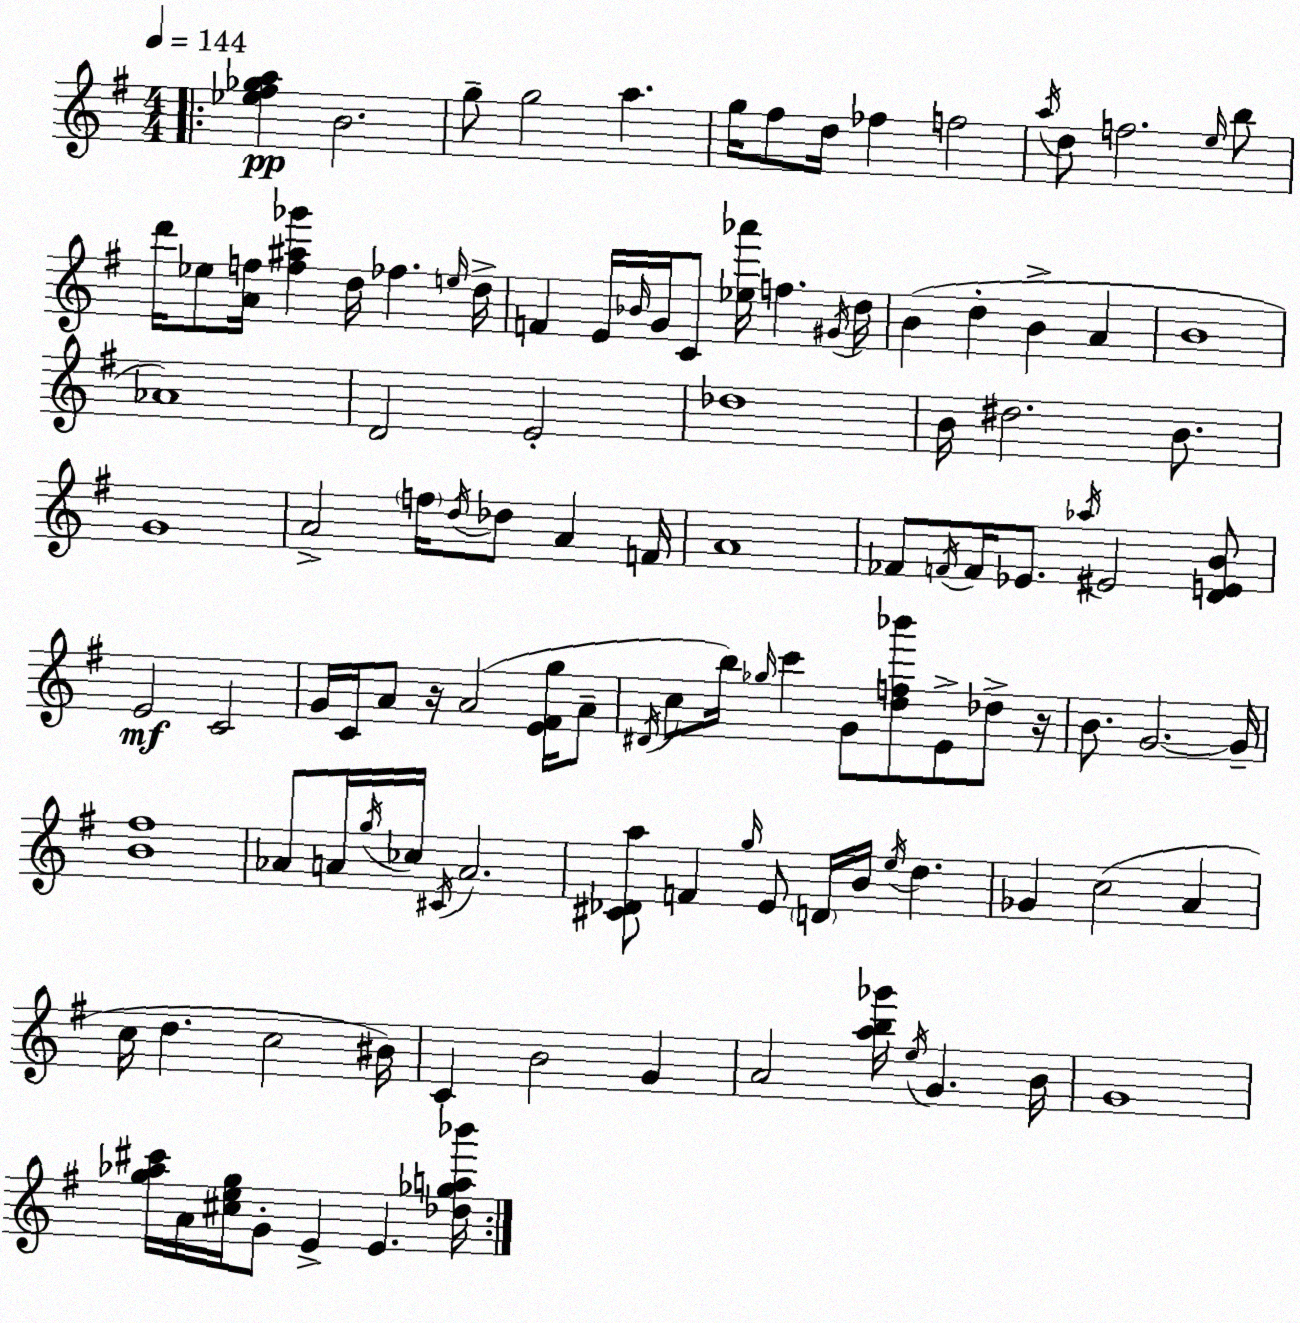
X:1
T:
M:4/4
L:1/8
Q:1/4=144
K:Em
|: !pp![_ef_ga]2 B6 | !tenuto!g g4 a3 | g/2 f d/2 _f2 =f4 | {/a/2} d =f6 {e/2} b |
d'/2 _e [A=f]/2 [=f^a_g']2 d/2 _f3 {=e/2} !accent!d/2 | =F2 E/2 {_B/2} G/2 C [_e_a']/2 =f3 {/^G/2} d/2 | (B2 .d2 !accent!B2 A2 | B8 |
_A8) | D4 .E4 | _d8 | B/2 ^d6 B3/2 |
G8 | !accent!A4 =f/2 {/d/2} _d A2 =F/2 | A8 | _F {/=F/2} =F/2 _E3/2 {/_a/2} ^E4 [D=EB] |
!mf!E4 C4 | G/2 C/2 A z/2 (A4 [EFg]/2 !tenuto!A | {/^D/2} c b/2) {_g/2} c'2 =G [=d=f_b'] !accent!E !accent!_d z/2 | B3/2 G6- !tenuto!G/2 |
[Bf]8 | _A =A/2 {/g/2} _c/2 {/^C/2} =A6 | [^C_Da] =F2 {g/2} E =D/2 B/2 {/e/2} =d3 | _G2 (c4 A2 |
c/2 d3 c4 ^B/2) | C2 B4 G2 | A4 [ab_g']/2 {/e/2} =G3 B/2 | G8 |
[g_a^c']/2 =A/2 [^ceg]/2 .G !accent!E2 E3 [_d_g=a_b']/2 :|